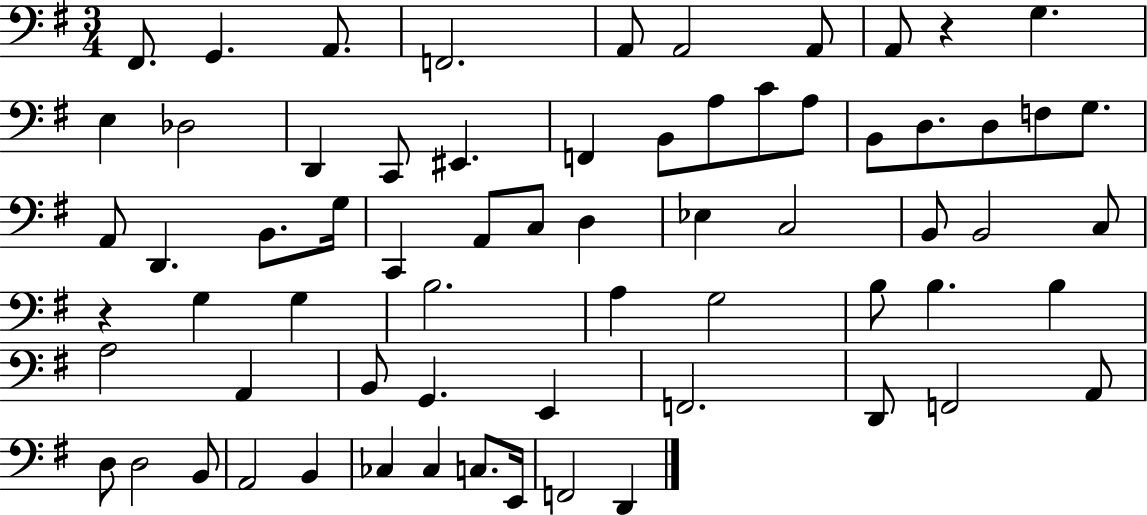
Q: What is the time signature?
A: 3/4